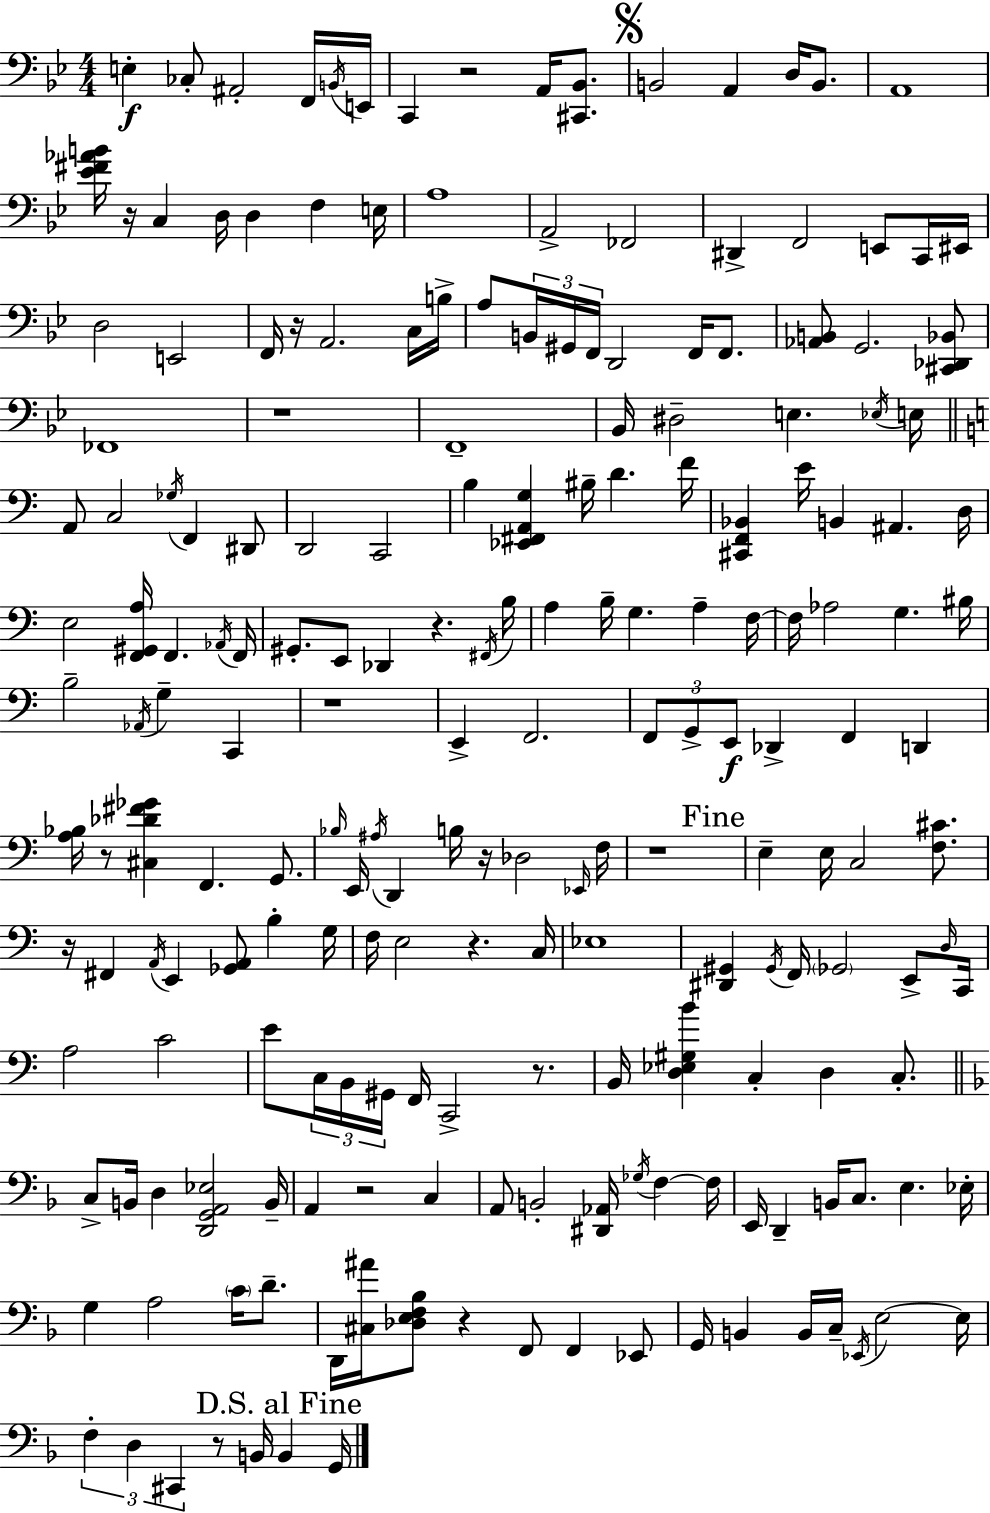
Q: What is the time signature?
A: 4/4